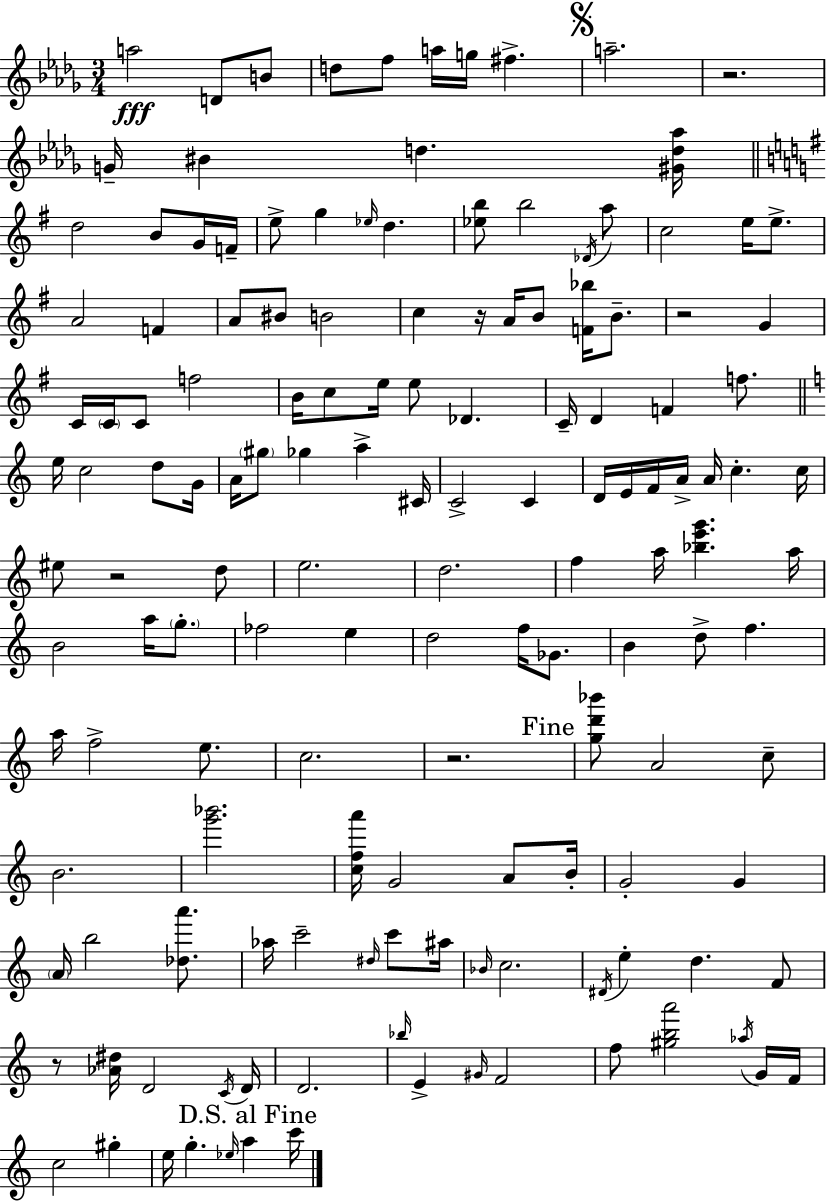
X:1
T:
M:3/4
L:1/8
K:Bbm
!fff!=a4 =D =B | =d f =a/2 =g/2 !accent!^f3 !segno!| !tenuto!=a6 | z6 |
!tenuto!=G/2 ^B2 =d3 [^G=da]/2 ||
K:G
d4 B G/2 !tenuto!=F/2 | !accent!e g2 {_e/2} d3 | [_eb] b4 {/_D/2} a | c4 e/2 !accent!e3/2 |
A4 =F2 | A ^B =B4 | c2 z/2 A/2 B [=F_b]/2 !tenuto!=B3/2 | z4 G2 |
C/2 C/2 C =f4 | B/2 c e/2 e _D3 | !tenuto!C/2 D2 =F2 =f3/2 ||
K:C
e/2 c4 d G/2 | A/2 ^g _g2 !accent!a2 ^C/2 | !accent!C4 C2 | D/2 E/2 F/2 !accent!A/2 A/2 .c3 c/2 |
^e z4 d | e6 | d6 | f2 a/2 [_be'g']3 a/2 |
B4 a/2 .g3/2 | _f4 e2 | d4 f/2 _G3/2 | B2 !accent!d f3 |
a/2 !accent!f4 e3/2 | c6 | z6 "^Fine"| [gd'_b'] A4 !tenuto!c |
B6 | [g'_b']6 | [cfa']/2 G4 A .B/2 | .G4 G2 |
A/2 b4 [_da']3/2 | _a/2 !tenuto!c'4 {^d/2} c' ^a/2 | {_B/2} c6 | {/^D/2} .e2 =d3 F |
z [_A^d]/2 =D4 {/C/2} =D/2 | D6 | {_b/2} !accent!E2 {^G/2} F4 | f [^gba']4 {/_a/2} =G/2 F/2 |
c4 .^g2 | e/2 .g3 {_e/2} a2 c'/2 "^D.S. al Fine"|]